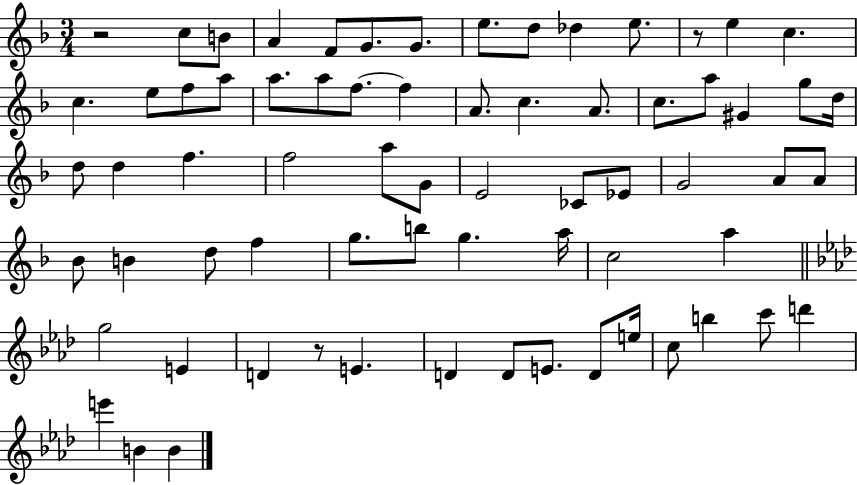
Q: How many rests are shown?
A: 3